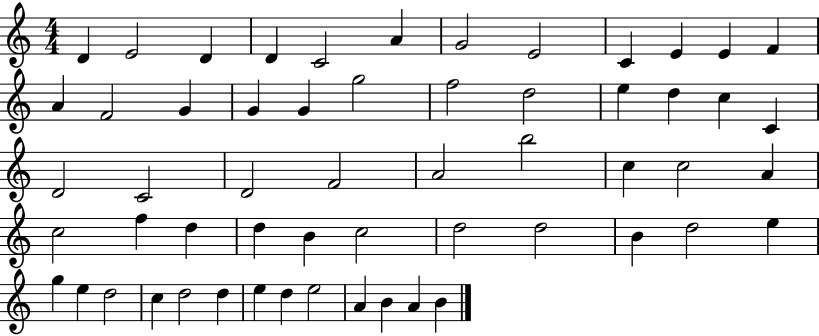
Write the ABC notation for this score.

X:1
T:
M:4/4
L:1/8
K:C
D2 E4 D2 | D2 C4 A2 | G4 E4 | C2 E2 E2 F2 |
A2 F4 G2 | G2 G2 g4 | f4 d4 | e2 d2 c2 C2 |
D4 C4 | D4 F4 | A4 b4 | c2 c4 A2 |
c4 f2 d2 | d2 B2 c4 | d4 d4 | B2 d4 e2 |
g2 e2 d4 | c2 d4 d2 | e2 d2 e4 | A2 B2 A2 B2 |]